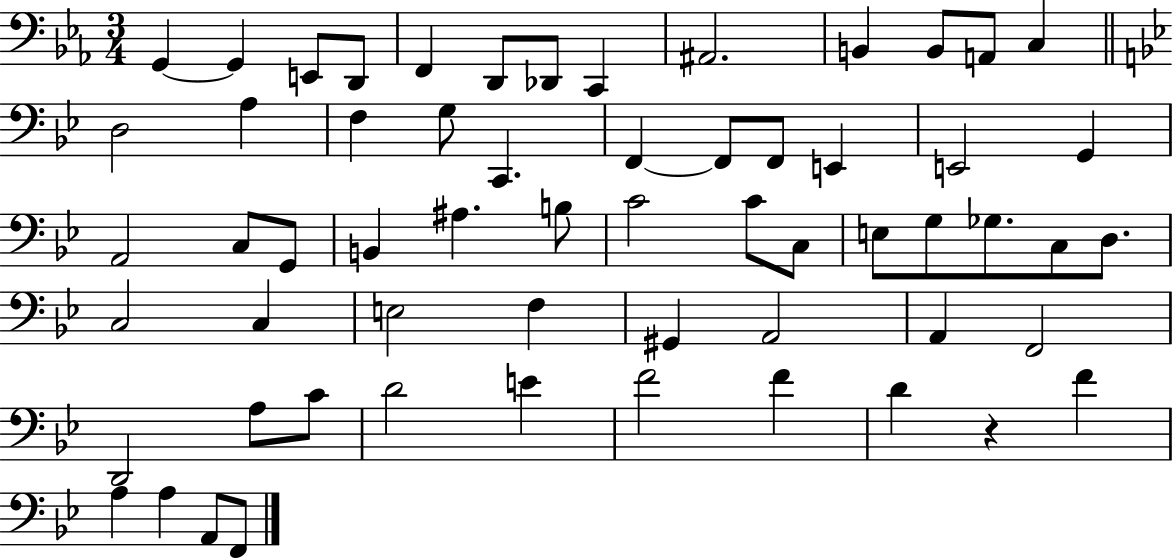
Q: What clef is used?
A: bass